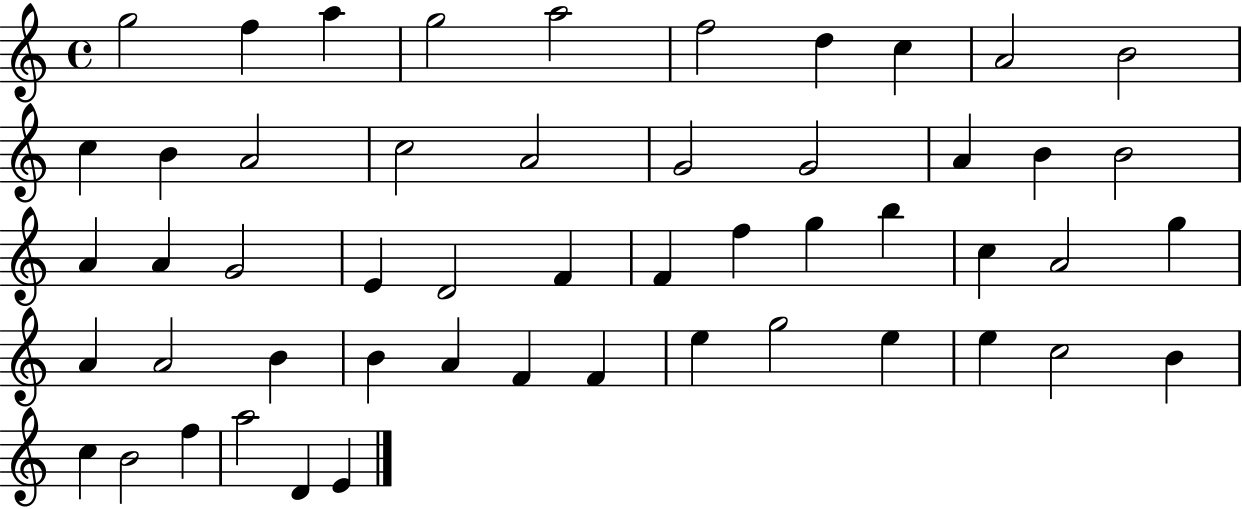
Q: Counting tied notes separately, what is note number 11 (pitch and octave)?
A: C5